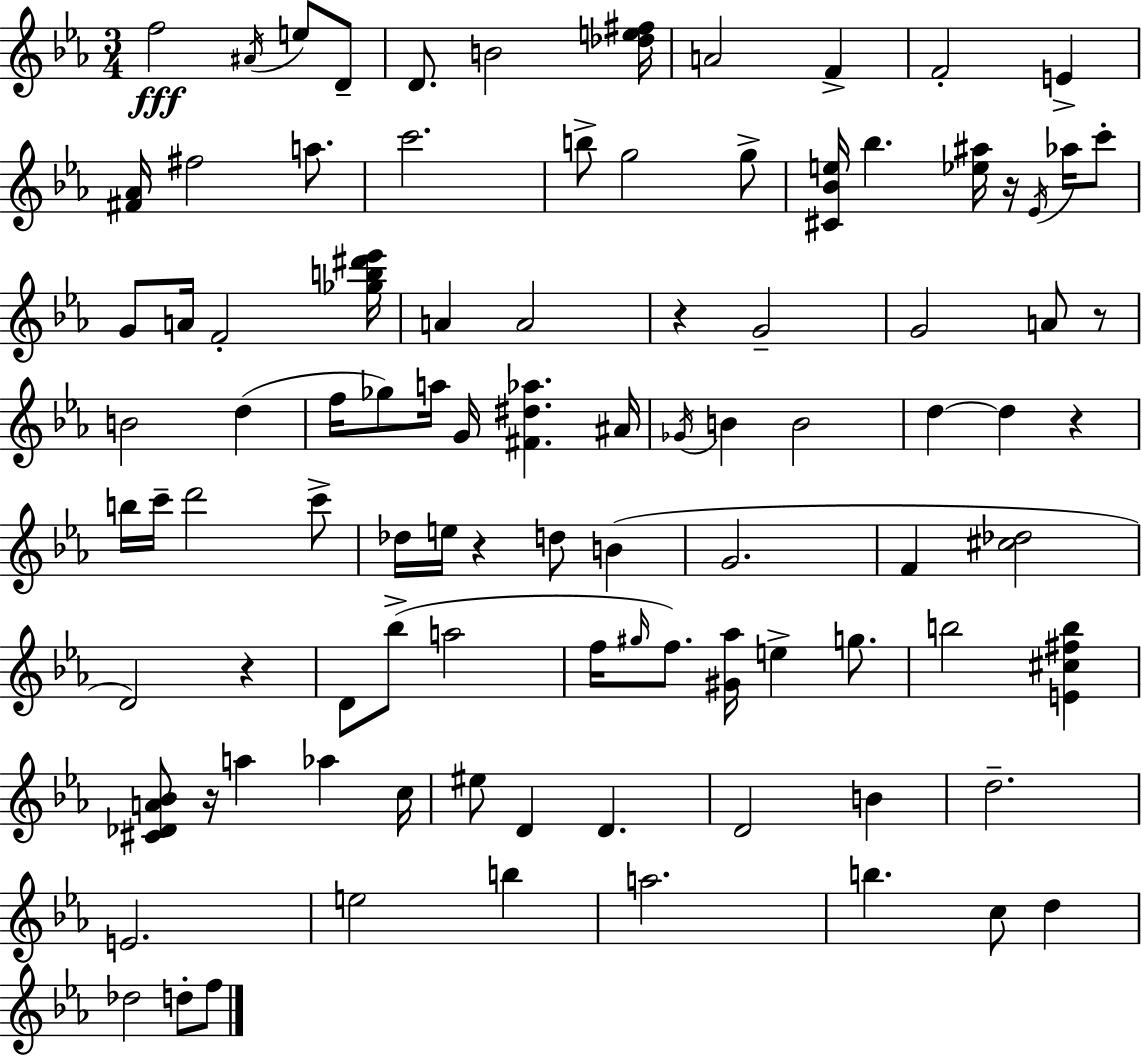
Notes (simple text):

F5/h {A#4/s} E5/e D4/e D4/e. B4/h [Db5,E5,F#5]/s A4/h F4/q F4/h E4/q [F#4,Ab4]/s F#5/h A5/e. C6/h. B5/e G5/h G5/e [C#4,Bb4,E5]/s Bb5/q. [Eb5,A#5]/s R/s {Eb4/s} Ab5/s C6/e G4/e A4/s F4/h [Gb5,B5,D#6,Eb6]/s A4/q A4/h R/q G4/h G4/h A4/e R/e B4/h D5/q F5/s Gb5/e A5/s G4/s [F#4,D#5,Ab5]/q. A#4/s {Gb4/s} B4/q B4/h D5/q D5/q R/q B5/s C6/s D6/h C6/e Db5/s E5/s R/q D5/e B4/q G4/h. F4/q [C#5,Db5]/h D4/h R/q D4/e Bb5/e A5/h F5/s {G#5/s} F5/e. [G#4,Ab5]/s E5/q G5/e. B5/h [E4,C#5,F#5,B5]/q [C#4,Db4,A4,Bb4]/e R/s A5/q Ab5/q C5/s E#5/e D4/q D4/q. D4/h B4/q D5/h. E4/h. E5/h B5/q A5/h. B5/q. C5/e D5/q Db5/h D5/e F5/e